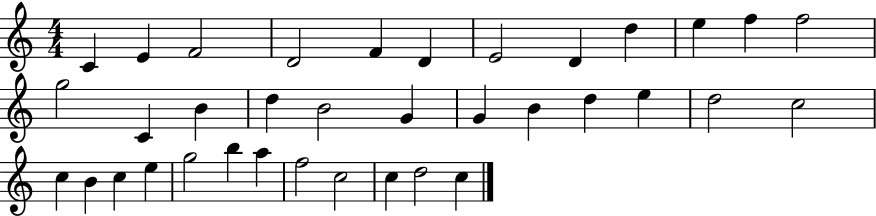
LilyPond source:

{
  \clef treble
  \numericTimeSignature
  \time 4/4
  \key c \major
  c'4 e'4 f'2 | d'2 f'4 d'4 | e'2 d'4 d''4 | e''4 f''4 f''2 | \break g''2 c'4 b'4 | d''4 b'2 g'4 | g'4 b'4 d''4 e''4 | d''2 c''2 | \break c''4 b'4 c''4 e''4 | g''2 b''4 a''4 | f''2 c''2 | c''4 d''2 c''4 | \break \bar "|."
}